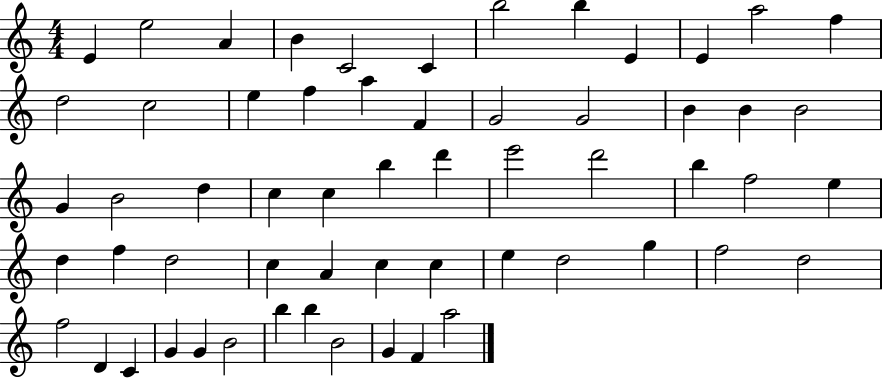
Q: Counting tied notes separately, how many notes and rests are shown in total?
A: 59